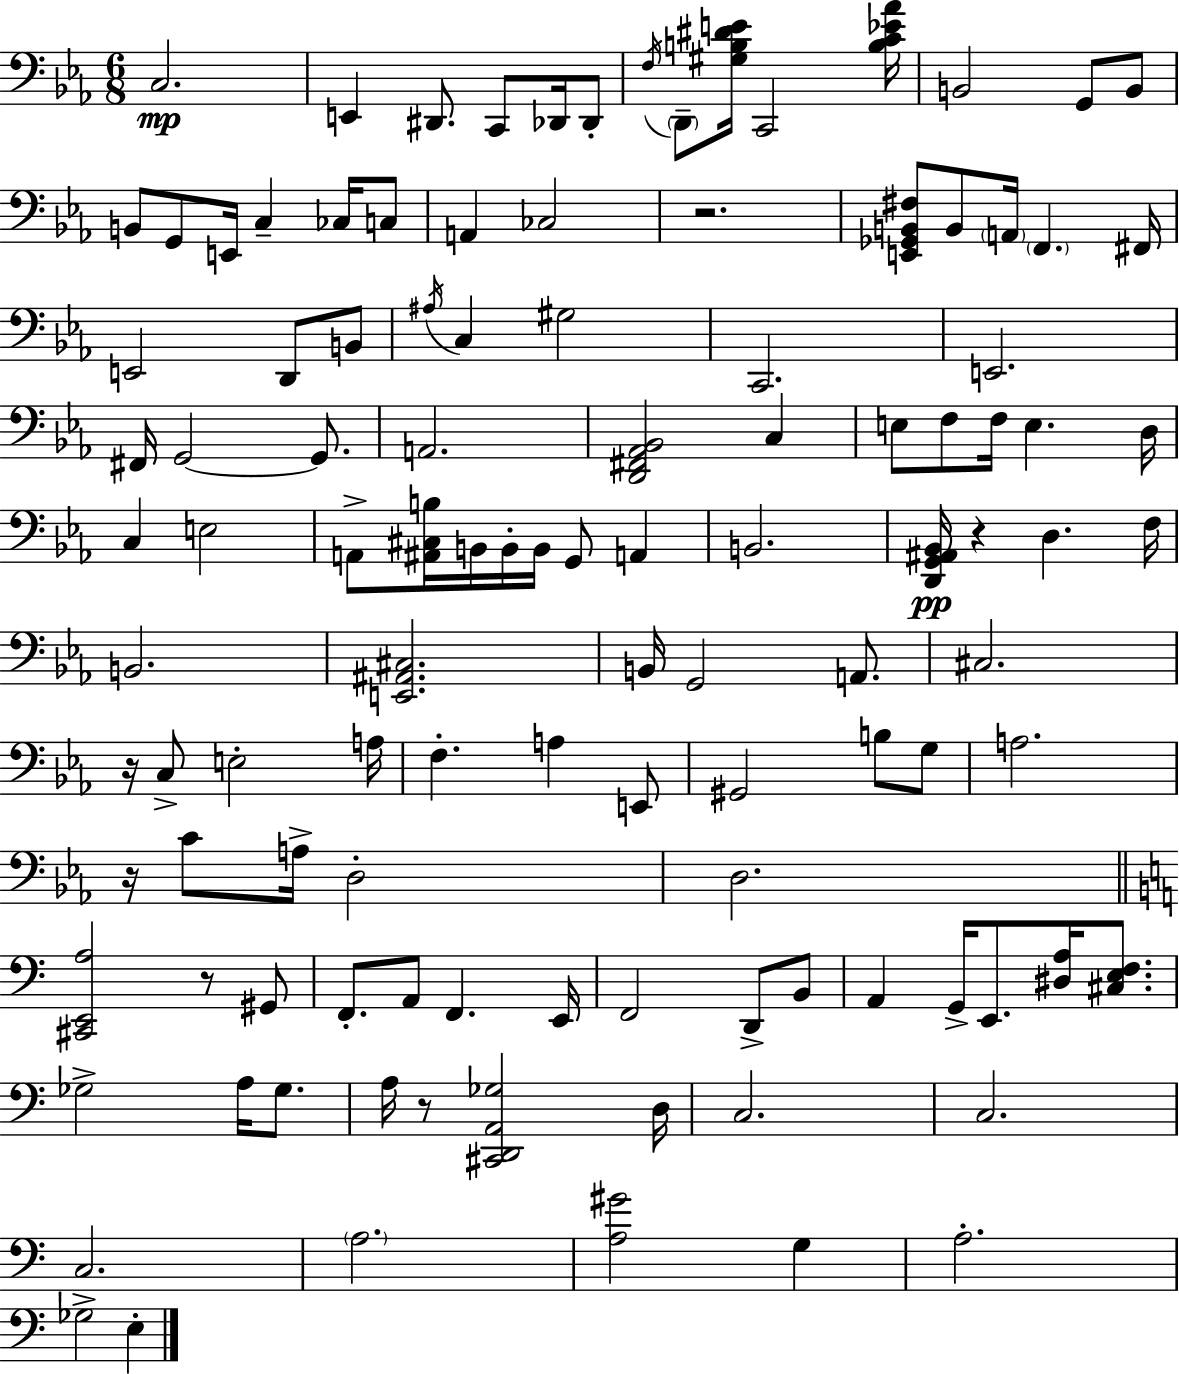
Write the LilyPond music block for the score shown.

{
  \clef bass
  \numericTimeSignature
  \time 6/8
  \key ees \major
  c2.\mp | e,4 dis,8. c,8 des,16 des,8-. | \acciaccatura { f16 } \parenthesize d,8-- <gis b dis' e'>16 c,2 <b c' ees' aes'>16 | b,2 g,8 b,8 | \break b,8 g,8 e,16 c4-- ces16 c8 | a,4 ces2 | r2. | <e, ges, b, fis>8 b,8 \parenthesize a,16 \parenthesize f,4. fis,16 | \break e,2 d,8 b,8 | \acciaccatura { ais16 } c4 gis2 | c,2. | e,2. | \break fis,16 g,2~ g,8. | a,2. | <d, fis, aes, bes,>2 c4 | e8 f8 f16 e4. d16 | \break c4 e2 | a,8-> <ais, cis b>16 b,16 b,16-. b,16 g,8 a,4 | b,2. | <d, g, ais, bes,>16\pp r4 d4. f16 | \break b,2. | <e, ais, cis>2. | b,16 g,2 a,8. | cis2. | \break r16 c8-> e2-. a16 | f4.-. a4 e,8 | gis,2 b8 g8 | a2. | \break r16 c'8 a16-> d2-. | d2. | \bar "||" \break \key c \major <cis, e, a>2 r8 gis,8 | f,8.-. a,8 f,4. e,16 | f,2 d,8-> b,8 | a,4 g,16-> e,8. <dis a>16 <cis e f>8. | \break ges2-> a16 ges8. | a16 r8 <cis, d, a, ges>2 d16 | c2. | c2. | \break c2. | \parenthesize a2. | <a gis'>2 g4 | a2.-. | \break ges2-> e4-. | \bar "|."
}